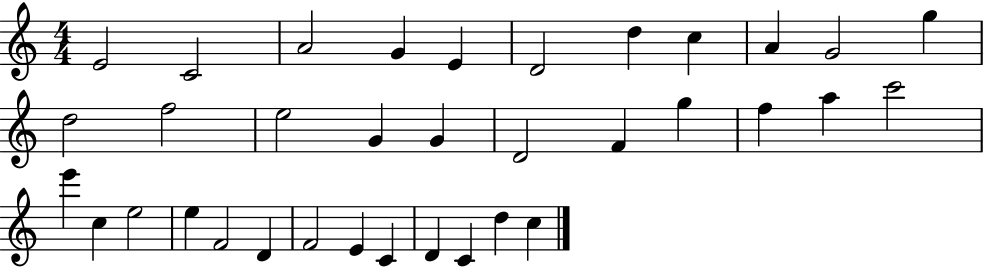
X:1
T:
M:4/4
L:1/8
K:C
E4 C4 | A4 G2 E2 | D4 d2 c2 | A2 G4 g2 |
d4 f4 | e4 G2 G2 | D4 F2 g2 | f2 a2 c'4 |
e'2 c2 e4 | e2 F4 D2 | F4 E2 C2 | D2 C2 d2 c2 |]